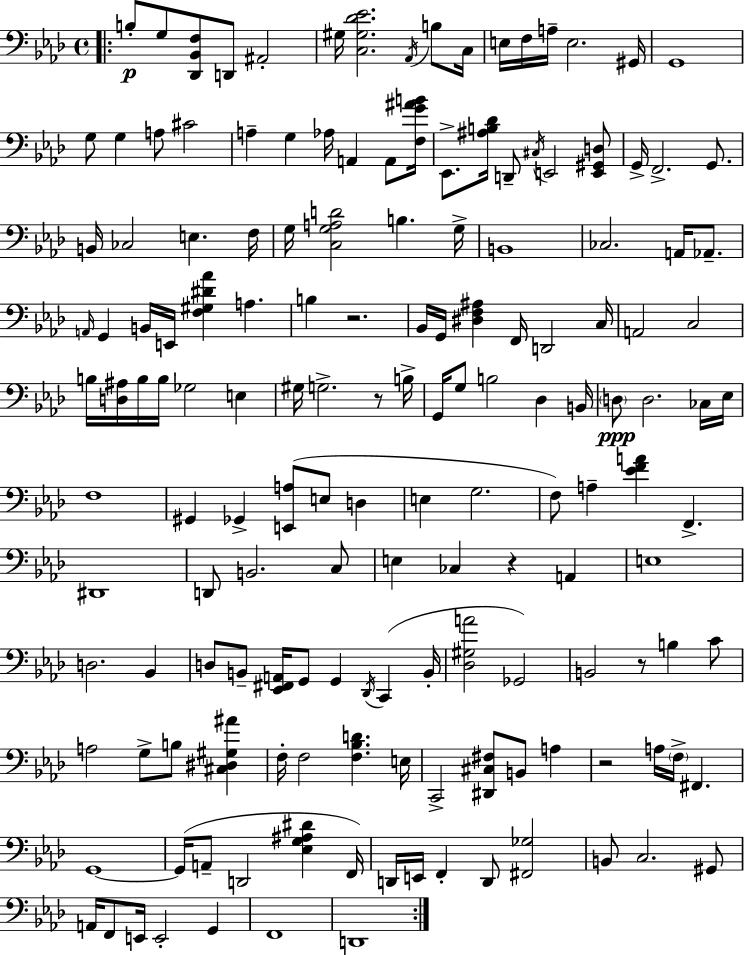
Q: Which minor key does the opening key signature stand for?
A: F minor